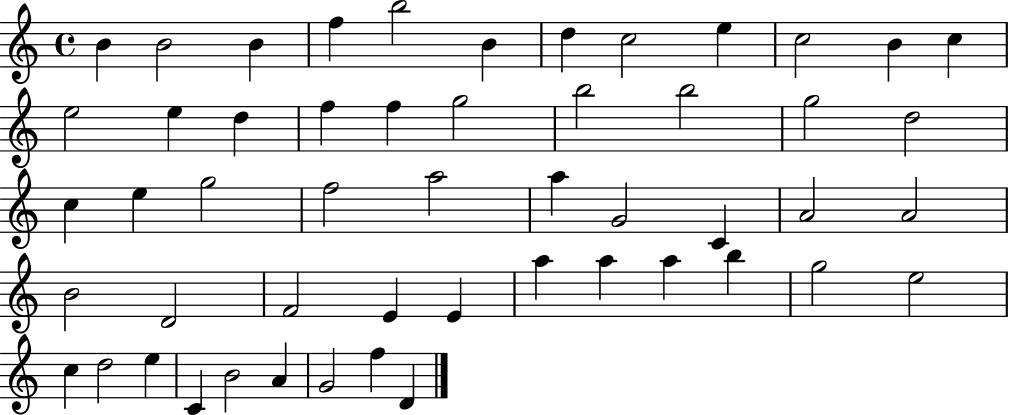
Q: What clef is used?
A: treble